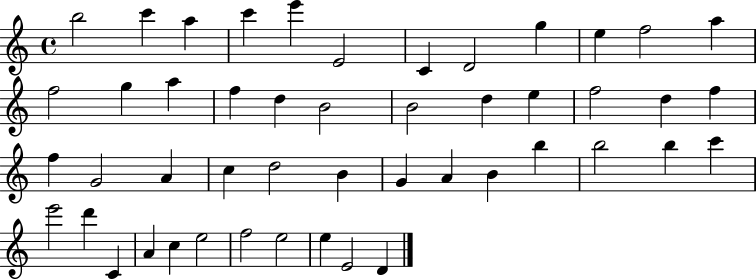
X:1
T:
M:C
L:1/8
K:C
b4 c'2 a2 | c'2 e'2 E4 | C2 D4 g2 | e2 f4 a2 |
f4 g2 a2 | f2 d2 B4 | B4 d2 e2 | f4 d2 f2 |
f2 G4 A2 | c2 d4 B2 | G2 A2 B2 b2 | b4 b2 c'2 |
e'4 d'2 C2 | A2 c2 e4 | f4 e4 | e2 E4 D2 |]